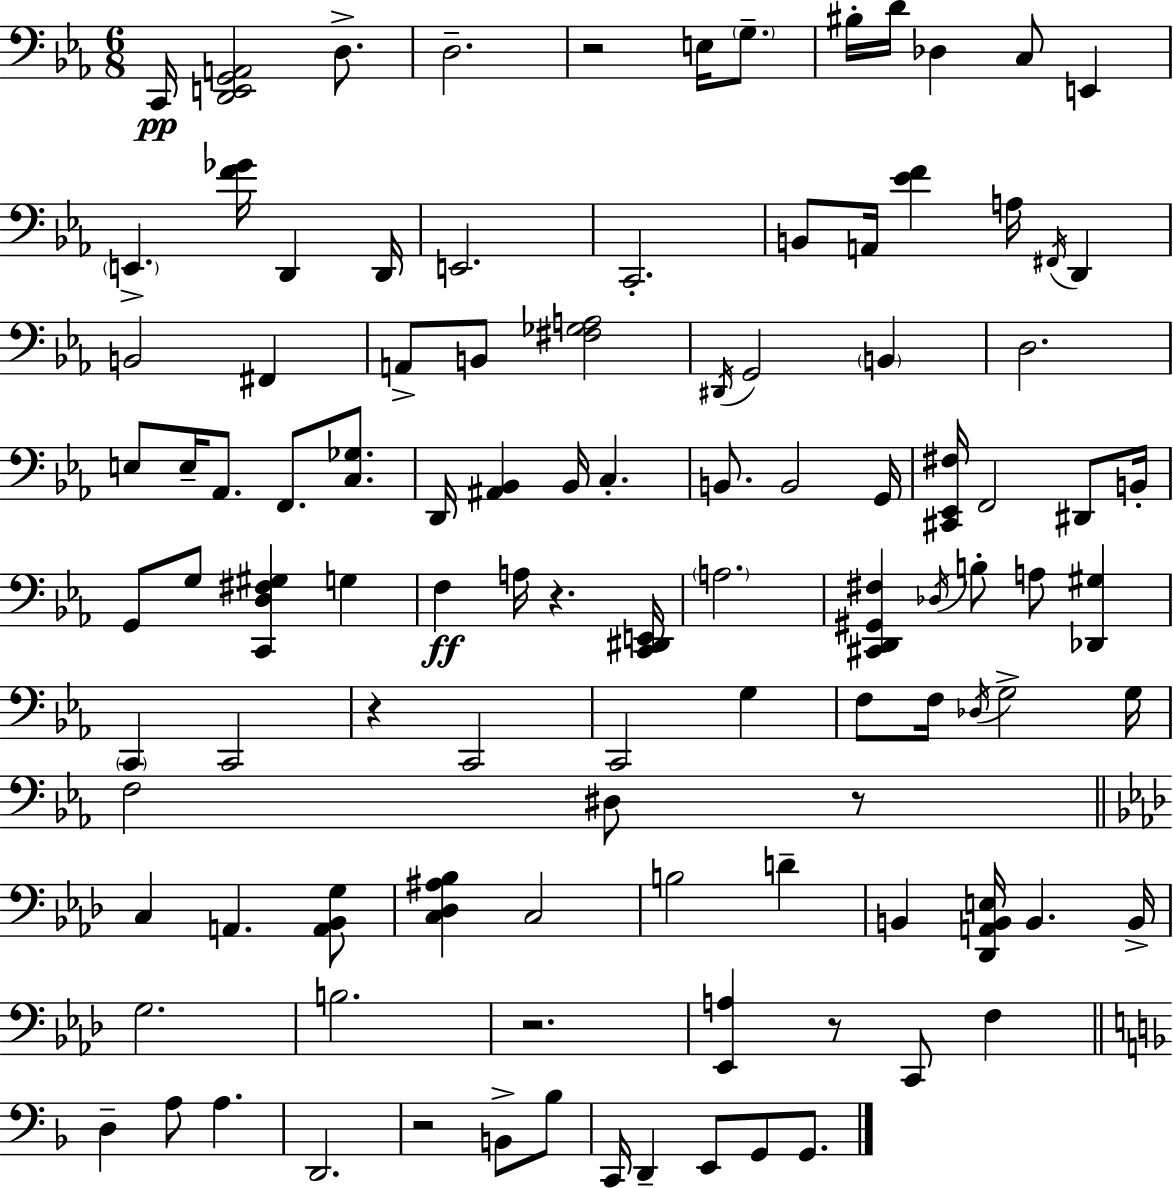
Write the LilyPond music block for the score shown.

{
  \clef bass
  \numericTimeSignature
  \time 6/8
  \key c \minor
  c,16\pp <d, e, g, a,>2 d8.-> | d2.-- | r2 e16 \parenthesize g8.-- | bis16-. d'16 des4 c8 e,4 | \break \parenthesize e,4.-> <f' ges'>16 d,4 d,16 | e,2. | c,2.-. | b,8 a,16 <ees' f'>4 a16 \acciaccatura { fis,16 } d,4 | \break b,2 fis,4 | a,8-> b,8 <fis ges a>2 | \acciaccatura { dis,16 } g,2 \parenthesize b,4 | d2. | \break e8 e16-- aes,8. f,8. <c ges>8. | d,16 <ais, bes,>4 bes,16 c4.-. | b,8. b,2 g,16 | <cis, ees, fis>16 f,2 dis,8 b,16-. | \break g,8 g8 <c, d fis gis>4 g4 | f4\ff a16 r4. <c, dis, e,>16 | \parenthesize a2. | <cis, d, gis, fis>4 \acciaccatura { des16 } b8-. a8 <des, gis>4 | \break \parenthesize c,4 c,2 | r4 c,2 | c,2 g4 | f8 f16 \acciaccatura { des16 } g2-> g16 | \break f2 dis8 r8 | \bar "||" \break \key aes \major c4 a,4. <a, bes, g>8 | <c des ais bes>4 c2 | b2 d'4-- | b,4 <des, a, b, e>16 b,4. b,16-> | \break g2. | b2. | r2. | <ees, a>4 r8 c,8 f4 | \break \bar "||" \break \key d \minor d4-- a8 a4. | d,2. | r2 b,8-> bes8 | c,16 d,4-- e,8 g,8 g,8. | \break \bar "|."
}